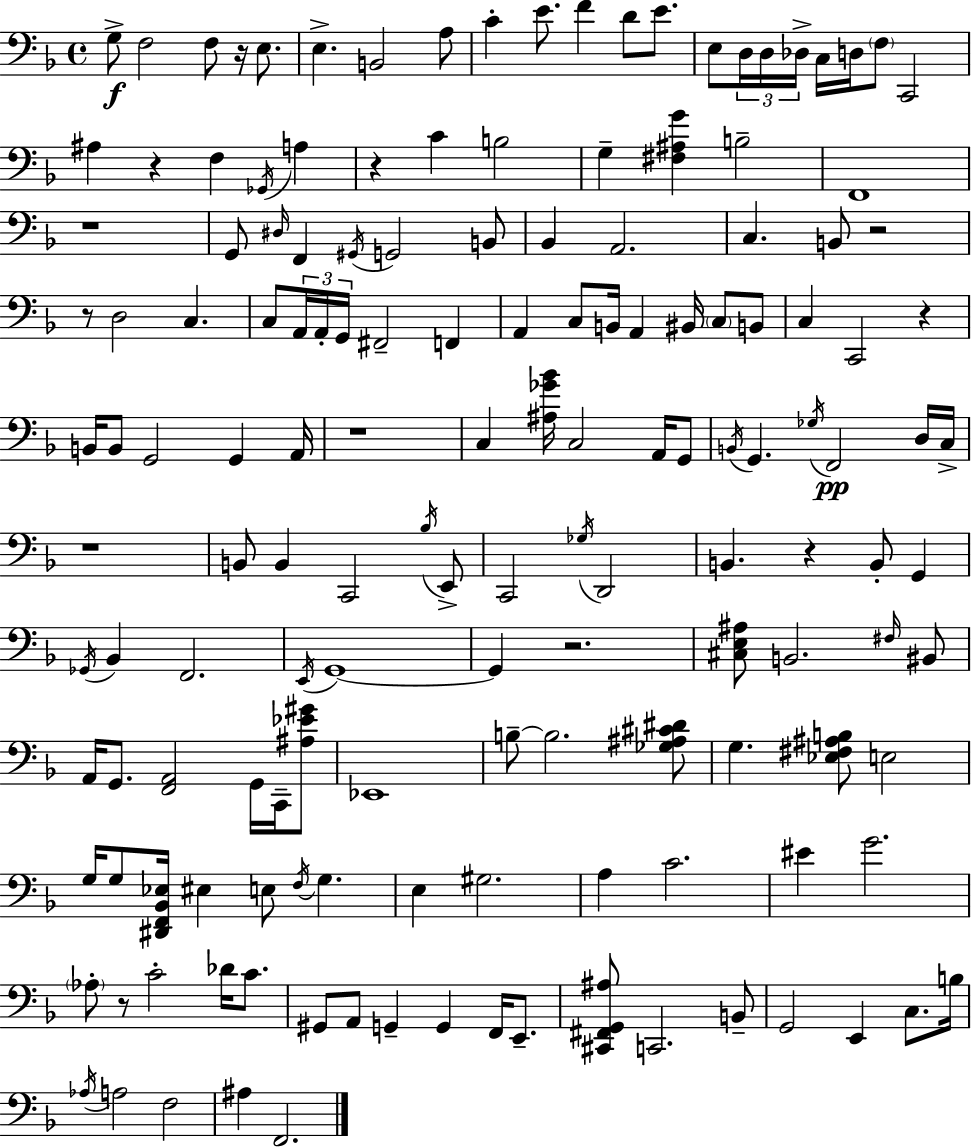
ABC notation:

X:1
T:
M:C
L:1/8
K:F clef=bass
!f!!accent!G, F,4 F, z/2 E,3/2 | !accent!E,3 =B,,4 A, | .C2 E3/2 F2 D E3/2 | E, (3D,/2 D,/2 !accent!_D,/2 C,/2 =D,/2 F, C,,4 |
^A,2 z2 F,2 {/_G,,/2} =A,2 | z2 C2 =B,4 | !tenuto!G,2 [^F,^A,G]2 !tenuto!=B,4 | F,,8 |
z8 | G,, {^D,/2} F,,2 {/^G,,/2} =G,,4 =B,, | B,,2 A,,6 | C,3 =B,, z4 |
z D,4 C,3 | C, (3A,,/2 .A,,/2 G,,/2 !tenuto!^F,,4 =F,,2 | A,,2 C, =B,,/2 A,,2 ^B,,/2 C, =B,, | C,2 C,,4 z2 |
=B,,/2 =B,, G,,4 G,,2 A,,/2 | z8 | C,2 [^A,_GB]/2 C,4 =A,,/2 =G,, | {/=B,,/2} G,,3 {/_G,/2} !pp!F,,4 D,/2 !accent!C,/2 |
z8 | =B,, =B,,2 C,,4 {/_B,/2} !accent!E,, | C,,4 {/_G,/2} D,,4 | =B,,3 z2 .=B,, G,,2 |
{/_G,,/2} B,,2 F,,6 | {/E,,/2} G,,8- | G,,2 z6 | [^C,E,^A,] =B,,6 {^F,/2} ^B,, |
A,,/2 G,,3/2 [F,,A,,]4 G,,/2 !tenuto!C,,/2 [^A,_E^G] | _E,,8 | !tenuto!=B,- =B,6 [_G,^A,^C^D] | G,3 [_E,^F,^A,=B,] =E,4 |
G,/2 G, [^D,,F,,B,,_E,]/2 ^E,2 =E, {/F,/2} G,3 | E,2 ^G,6 | A,2 C6 | ^E2 G6 |
._A, z .C4 _D/2 C3/2 | ^G,, A,, !tenuto!=G,,2 =G,,2 F,,/2 !tenuto!E,,3/2 | [^C,,^F,,G,,^A,] =C,,6 !tenuto!=B,, | G,,4 E,,2 C,3/2 =B,/2 |
{/_A,/2} =A,4 F,4 | ^A,2 F,,6 |]